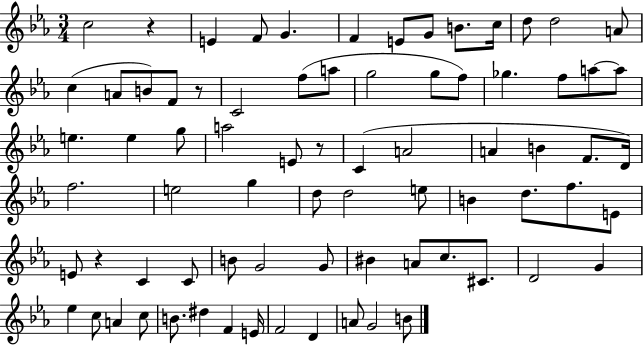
{
  \clef treble
  \numericTimeSignature
  \time 3/4
  \key ees \major
  c''2 r4 | e'4 f'8 g'4. | f'4 e'8 g'8 b'8. c''16 | d''8 d''2 a'8 | \break c''4( a'8 b'8) f'8 r8 | c'2 f''8( a''8 | g''2 g''8 f''8) | ges''4. f''8 a''8~ a''8 | \break e''4. e''4 g''8 | a''2 e'8 r8 | c'4( a'2 | a'4 b'4 f'8. d'16) | \break f''2. | e''2 g''4 | d''8 d''2 e''8 | b'4 d''8. f''8. e'8 | \break e'8 r4 c'4 c'8 | b'8 g'2 g'8 | bis'4 a'8 c''8. cis'8. | d'2 g'4 | \break ees''4 c''8 a'4 c''8 | b'8. dis''4 f'4 e'16 | f'2 d'4 | a'8 g'2 b'8 | \break \bar "|."
}